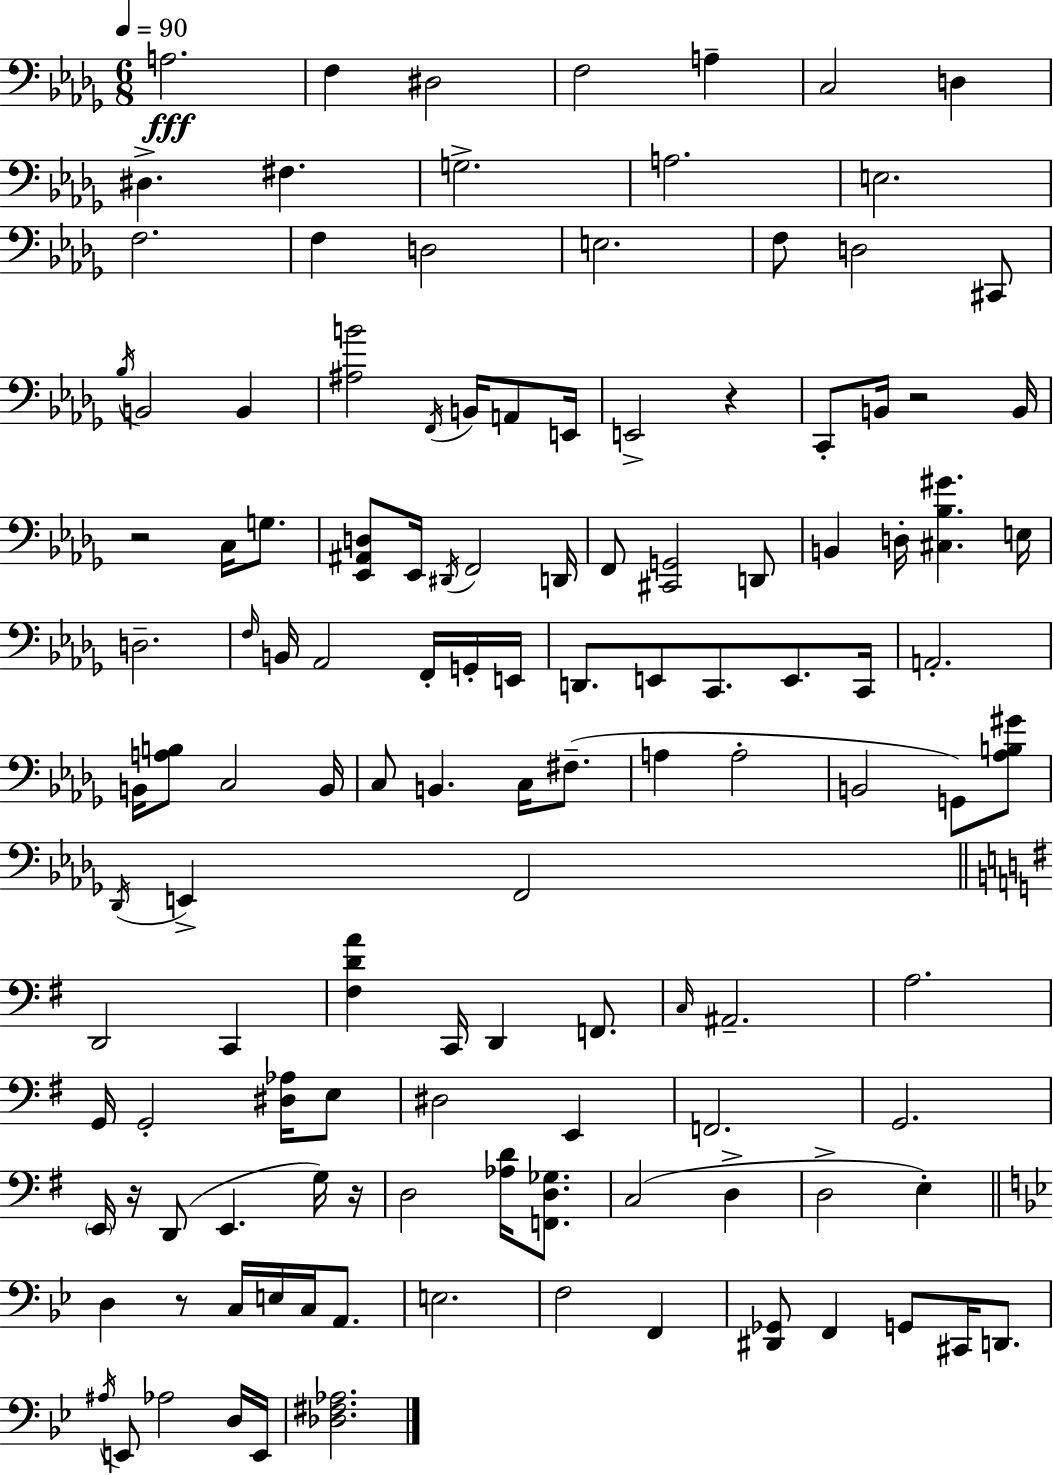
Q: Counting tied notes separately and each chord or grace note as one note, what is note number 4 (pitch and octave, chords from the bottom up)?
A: F3